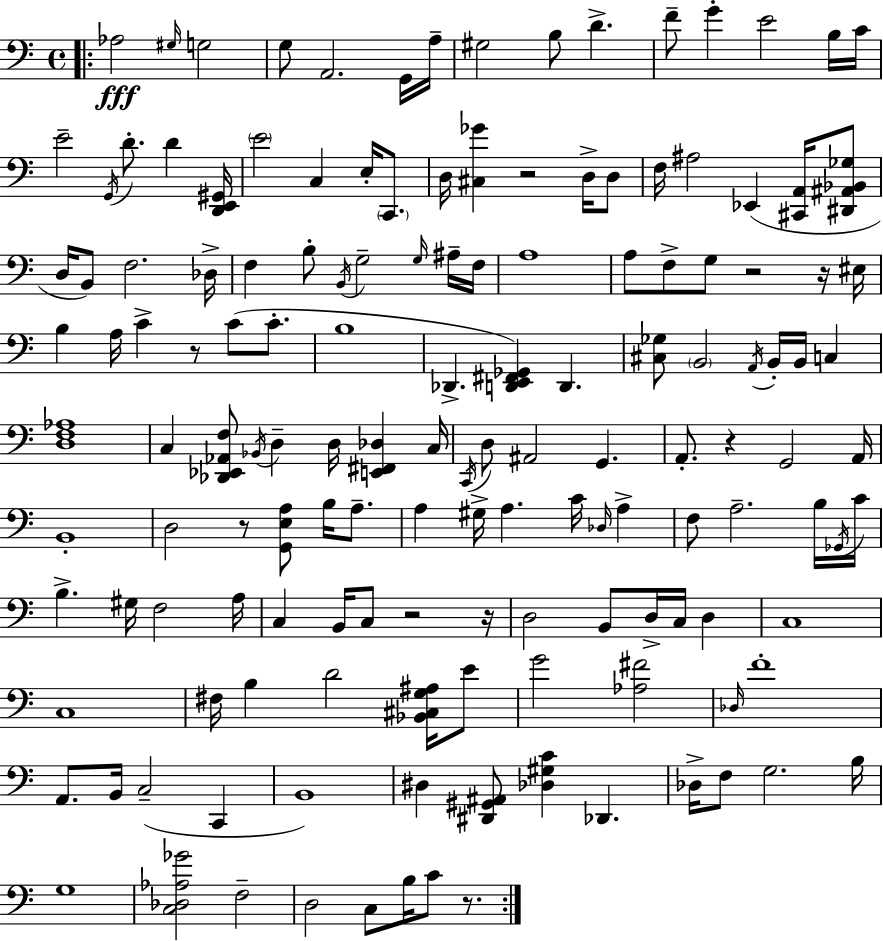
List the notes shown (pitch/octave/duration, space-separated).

Ab3/h {G#3/s} G3/h G3/e A2/h. G2/s A3/s G#3/h B3/e D4/q. F4/e G4/q E4/h B3/s C4/s E4/h {G2/s} D4/e. D4/q [D2,E2,G#2]/s E4/h C3/q E3/s C2/e. D3/s [C#3,Gb4]/q R/h D3/s D3/e F3/s A#3/h Eb2/q [C#2,A2]/s [D#2,A#2,Bb2,Gb3]/e D3/s B2/e F3/h. Db3/s F3/q B3/e {B2/s} G3/h {G3/s} A#3/s F3/s A3/w A3/e F3/e G3/e R/h R/s E#3/s B3/q A3/s C4/q R/e C4/e C4/e. B3/w Db2/q. [D2,E2,F#2,Gb2]/q D2/q. [C#3,Gb3]/e B2/h {A2/s} B2/s B2/s C3/q [D3,F3,Ab3]/w C3/q [Db2,Eb2,Ab2,F3]/e {Bb2/s} D3/q D3/s [E2,F#2,Db3]/q C3/s {C2/s} D3/e A#2/h G2/q. A2/e. R/q G2/h A2/s B2/w D3/h R/e [G2,E3,A3]/e B3/s A3/e. A3/q G#3/s A3/q. C4/s {Db3/s} A3/q F3/e A3/h. B3/s {Gb2/s} C4/s B3/q. G#3/s F3/h A3/s C3/q B2/s C3/e R/h R/s D3/h B2/e D3/s C3/s D3/q C3/w C3/w F#3/s B3/q D4/h [Bb2,C#3,G3,A#3]/s E4/e G4/h [Ab3,F#4]/h {Db3/s} F4/w A2/e. B2/s C3/h C2/q B2/w D#3/q [D#2,G#2,A#2]/e [Db3,G#3,C4]/q Db2/q. Db3/s F3/e G3/h. B3/s G3/w [C3,Db3,Ab3,Gb4]/h F3/h D3/h C3/e B3/s C4/e R/e.